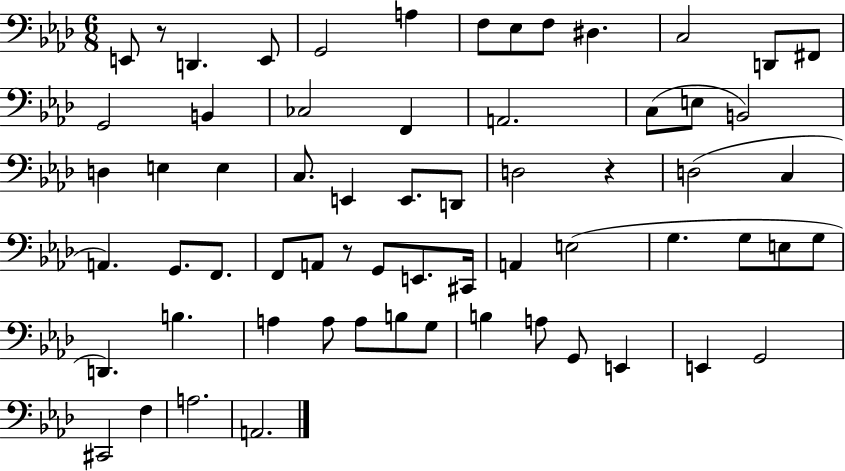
X:1
T:
M:6/8
L:1/8
K:Ab clef=bass
=E,, z =D,,3 =E,, | G,,4 =A,2 | F, E, F, ^D,3 | C,4 =D,, ^F,, |
G,,4 =B,,2 | _C,4 F,,2 | =A,,6 | (C, =E, =B,,4) |
=D,2 =E,2 =E,2 | C,3/2 =E,,2 =E,,3/2 =D,, | =D,4 z2 | (=D,4 C,2 |
=A,,3) G,,3/2 F,,3/2 | F,, =A,, z G,, =E,,3/2 ^C,,/2 | =A,,2 (=E,4 | G,3 G, =E, G, |
=D,,3) =B,3 | =A,2 =A, =A, =B, G, | =B,2 =A, G,, =E,,2 | =E,,2 G,,4 |
^C,,4 F,2 | =A,6 | =A,,6 |]